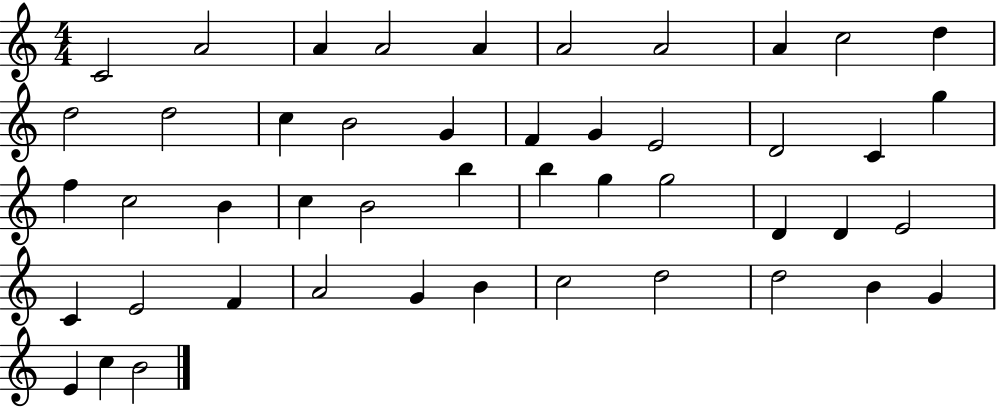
{
  \clef treble
  \numericTimeSignature
  \time 4/4
  \key c \major
  c'2 a'2 | a'4 a'2 a'4 | a'2 a'2 | a'4 c''2 d''4 | \break d''2 d''2 | c''4 b'2 g'4 | f'4 g'4 e'2 | d'2 c'4 g''4 | \break f''4 c''2 b'4 | c''4 b'2 b''4 | b''4 g''4 g''2 | d'4 d'4 e'2 | \break c'4 e'2 f'4 | a'2 g'4 b'4 | c''2 d''2 | d''2 b'4 g'4 | \break e'4 c''4 b'2 | \bar "|."
}